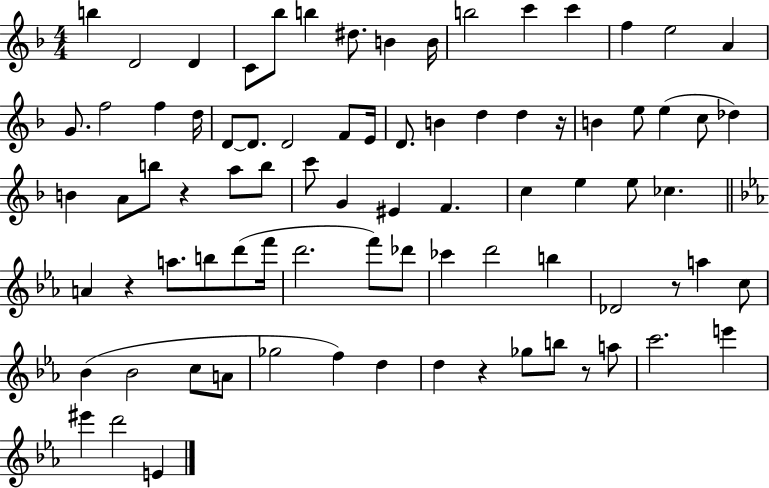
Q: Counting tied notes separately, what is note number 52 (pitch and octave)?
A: D6